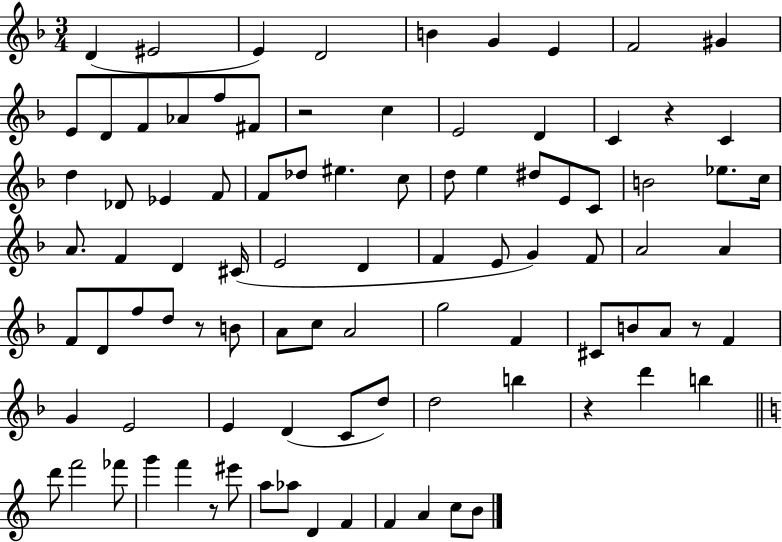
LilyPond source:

{
  \clef treble
  \numericTimeSignature
  \time 3/4
  \key f \major
  d'4( eis'2 | e'4) d'2 | b'4 g'4 e'4 | f'2 gis'4 | \break e'8 d'8 f'8 aes'8 f''8 fis'8 | r2 c''4 | e'2 d'4 | c'4 r4 c'4 | \break d''4 des'8 ees'4 f'8 | f'8 des''8 eis''4. c''8 | d''8 e''4 dis''8 e'8 c'8 | b'2 ees''8. c''16 | \break a'8. f'4 d'4 cis'16( | e'2 d'4 | f'4 e'8 g'4) f'8 | a'2 a'4 | \break f'8 d'8 f''8 d''8 r8 b'8 | a'8 c''8 a'2 | g''2 f'4 | cis'8 b'8 a'8 r8 f'4 | \break g'4 e'2 | e'4 d'4( c'8 d''8) | d''2 b''4 | r4 d'''4 b''4 | \break \bar "||" \break \key a \minor d'''8 f'''2 fes'''8 | g'''4 f'''4 r8 eis'''8 | a''8 aes''8 d'4 f'4 | f'4 a'4 c''8 b'8 | \break \bar "|."
}